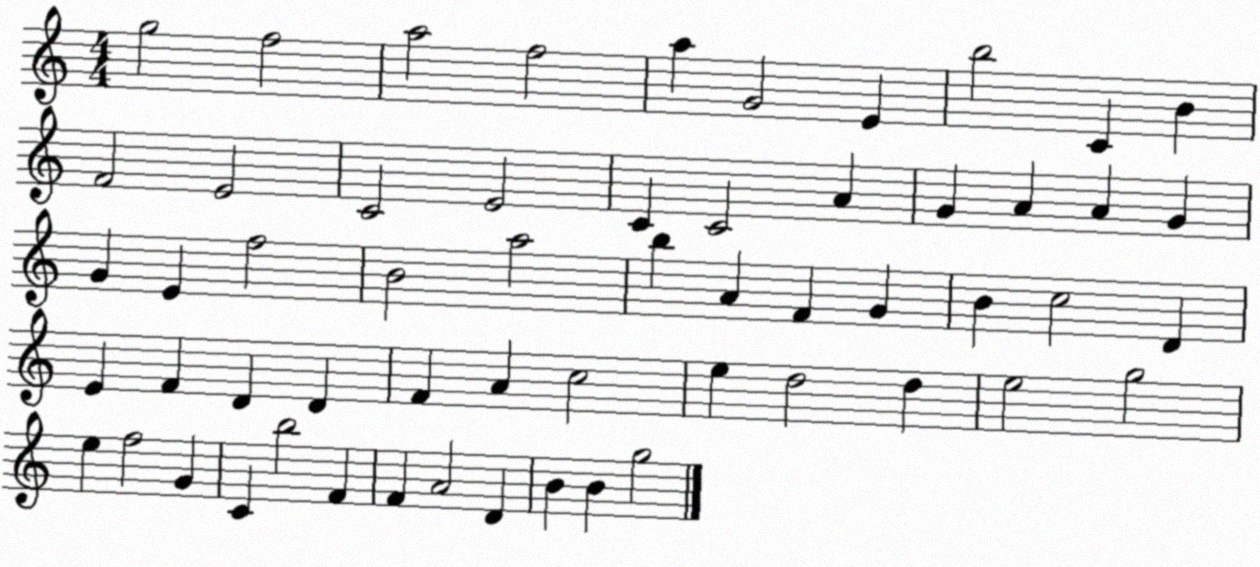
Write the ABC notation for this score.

X:1
T:
M:4/4
L:1/8
K:C
g4 f4 | a4 f4 | a2 G4 E2 | b4 C2 B2 |
F4 E4 | C4 E4 | C2 C4 A2 | G2 A2 A2 G2 |
G2 E2 f4 | B4 a4 | b2 A2 F2 G2 | B2 c4 D2 |
E2 F2 D2 D2 | F2 A2 c4 | e2 d4 d2 | e4 g4 |
e2 f4 G2 | C2 b4 F2 | F2 A4 D2 | B2 B2 g4 |]